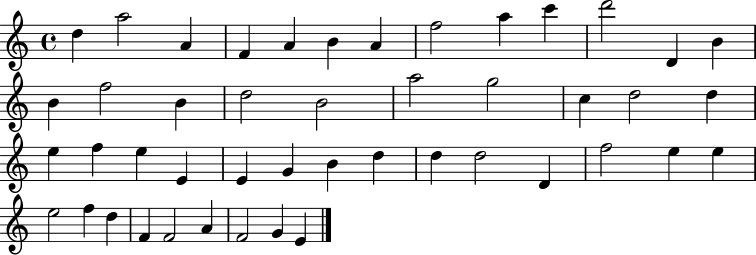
D5/q A5/h A4/q F4/q A4/q B4/q A4/q F5/h A5/q C6/q D6/h D4/q B4/q B4/q F5/h B4/q D5/h B4/h A5/h G5/h C5/q D5/h D5/q E5/q F5/q E5/q E4/q E4/q G4/q B4/q D5/q D5/q D5/h D4/q F5/h E5/q E5/q E5/h F5/q D5/q F4/q F4/h A4/q F4/h G4/q E4/q